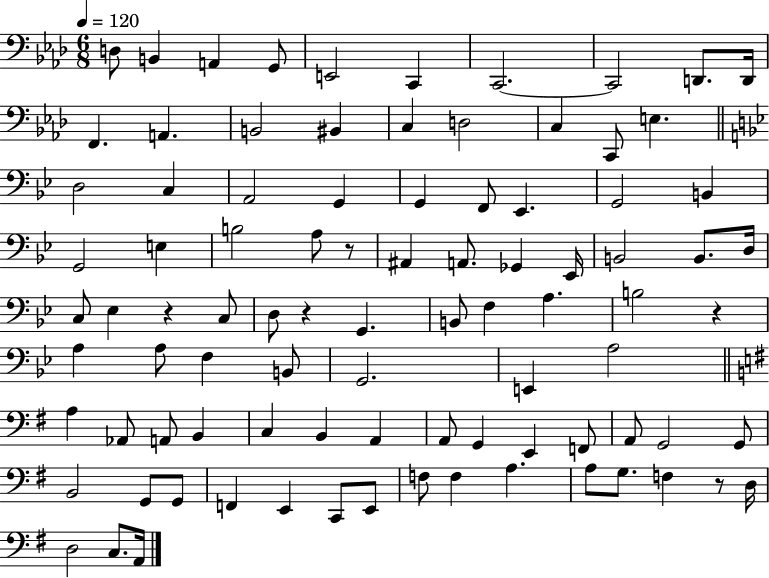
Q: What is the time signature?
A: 6/8